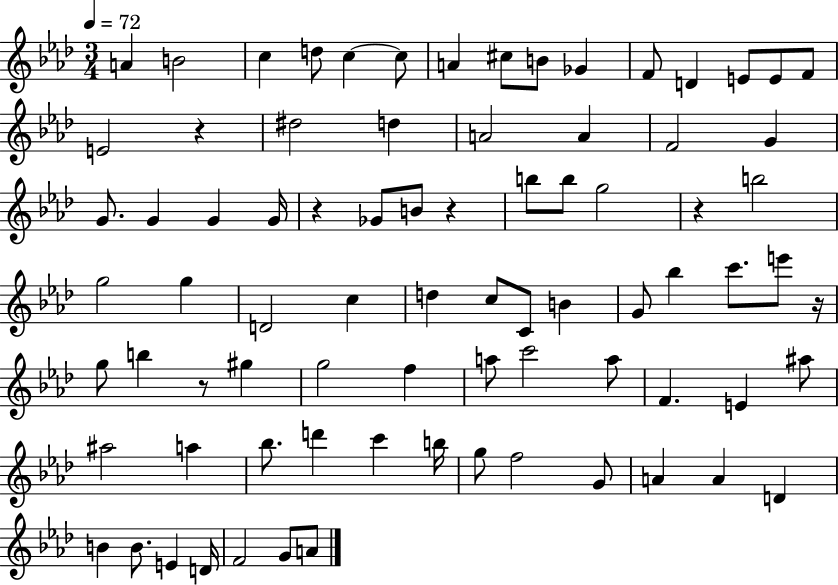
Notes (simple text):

A4/q B4/h C5/q D5/e C5/q C5/e A4/q C#5/e B4/e Gb4/q F4/e D4/q E4/e E4/e F4/e E4/h R/q D#5/h D5/q A4/h A4/q F4/h G4/q G4/e. G4/q G4/q G4/s R/q Gb4/e B4/e R/q B5/e B5/e G5/h R/q B5/h G5/h G5/q D4/h C5/q D5/q C5/e C4/e B4/q G4/e Bb5/q C6/e. E6/e R/s G5/e B5/q R/e G#5/q G5/h F5/q A5/e C6/h A5/e F4/q. E4/q A#5/e A#5/h A5/q Bb5/e. D6/q C6/q B5/s G5/e F5/h G4/e A4/q A4/q D4/q B4/q B4/e. E4/q D4/s F4/h G4/e A4/e